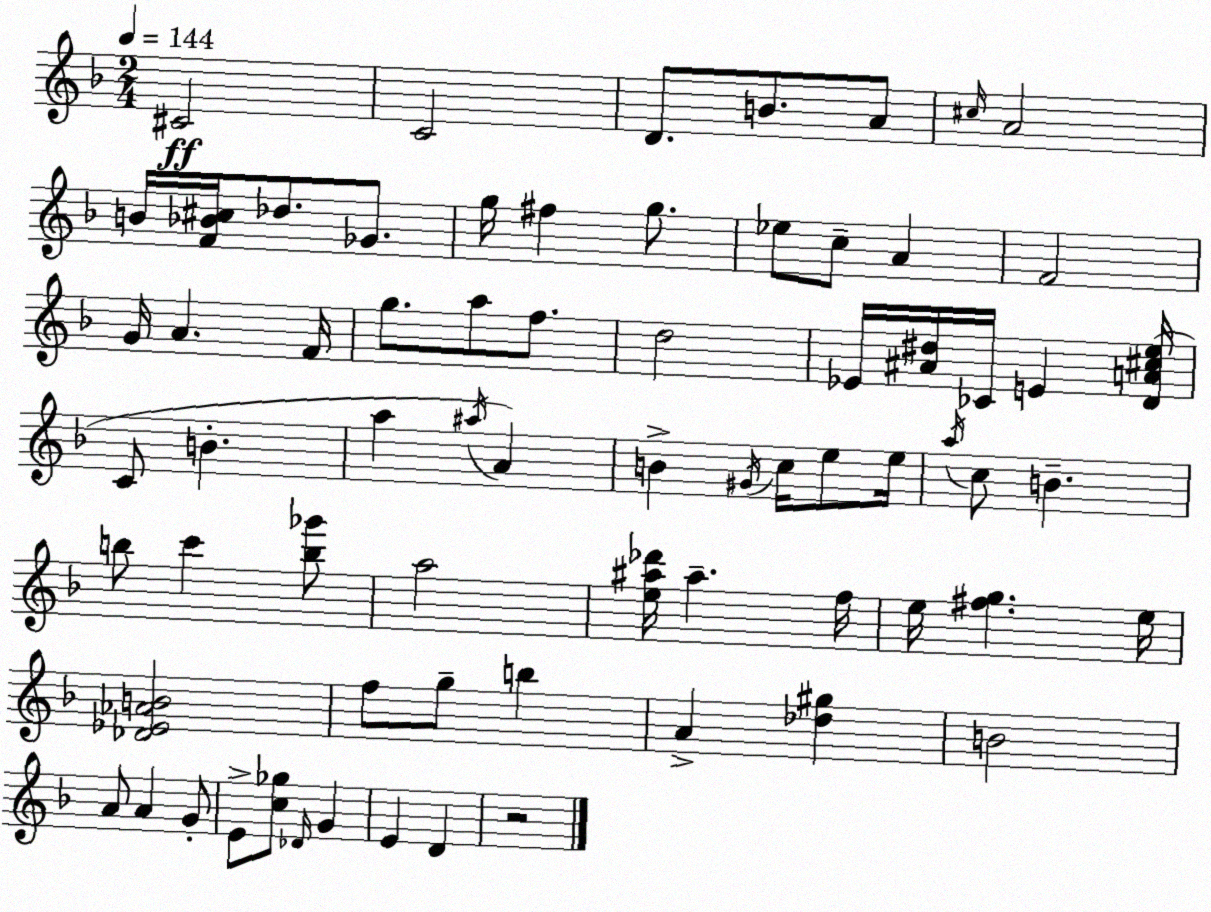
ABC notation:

X:1
T:
M:2/4
L:1/8
Q:1/4=144
K:F
!ff!^C4 | C4 | D3/2 =B3/2 A | {^c/2} A4 |
=B/2 [F_B^c]/2 _d3/2 _G3/2 | g/2 ^f2 g3/2 | _e !tenuto!c A2 | F4 |
G/2 A3 F/2 | g3/2 a f3/2 | d4 | _E/2 [^A^d]/2 _C/2 =E2 ([=D=A^c=e]/2 |
C .=B3 | a2 {/^a/2} =A2) | !accent!=B2 {/^G/2} c/2 e e/2 | {/a/2} c !tenuto!=B3 |
=b c'2 [=b_g'] | a4 | [e^a_d']/2 !tenuto!^a3 f/2 | e/2 [^fg]3 e/2 |
[_D_E_A=B]4 | f !tenuto!g =b2 | !accent!A2 [_d^g]2 | =B4 |
A A2 .G | !accent!E [c_g] {_D/2} =G2 | E2 D2 | z4 |]